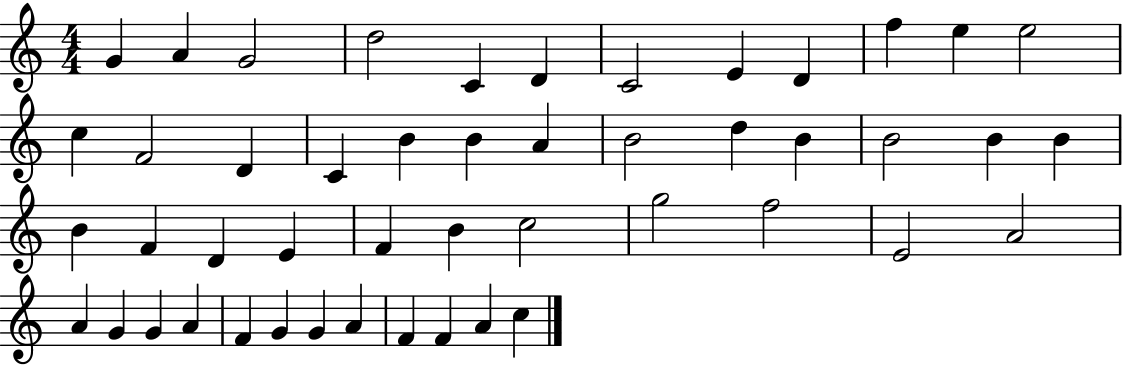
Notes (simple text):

G4/q A4/q G4/h D5/h C4/q D4/q C4/h E4/q D4/q F5/q E5/q E5/h C5/q F4/h D4/q C4/q B4/q B4/q A4/q B4/h D5/q B4/q B4/h B4/q B4/q B4/q F4/q D4/q E4/q F4/q B4/q C5/h G5/h F5/h E4/h A4/h A4/q G4/q G4/q A4/q F4/q G4/q G4/q A4/q F4/q F4/q A4/q C5/q